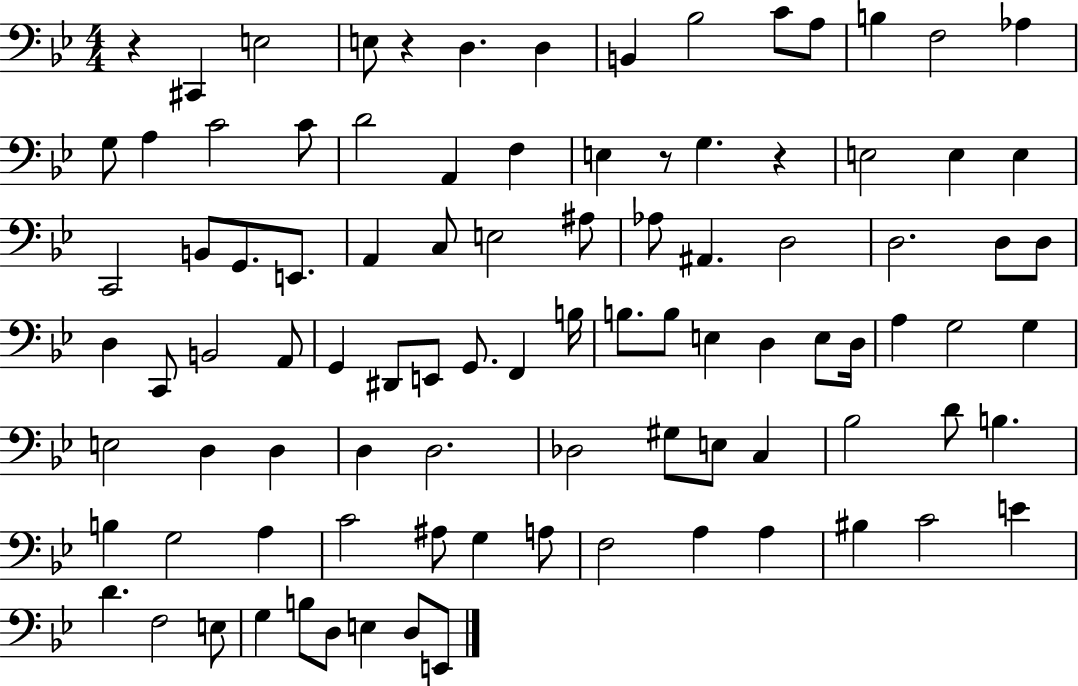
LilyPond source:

{
  \clef bass
  \numericTimeSignature
  \time 4/4
  \key bes \major
  r4 cis,4 e2 | e8 r4 d4. d4 | b,4 bes2 c'8 a8 | b4 f2 aes4 | \break g8 a4 c'2 c'8 | d'2 a,4 f4 | e4 r8 g4. r4 | e2 e4 e4 | \break c,2 b,8 g,8. e,8. | a,4 c8 e2 ais8 | aes8 ais,4. d2 | d2. d8 d8 | \break d4 c,8 b,2 a,8 | g,4 dis,8 e,8 g,8. f,4 b16 | b8. b8 e4 d4 e8 d16 | a4 g2 g4 | \break e2 d4 d4 | d4 d2. | des2 gis8 e8 c4 | bes2 d'8 b4. | \break b4 g2 a4 | c'2 ais8 g4 a8 | f2 a4 a4 | bis4 c'2 e'4 | \break d'4. f2 e8 | g4 b8 d8 e4 d8 e,8 | \bar "|."
}